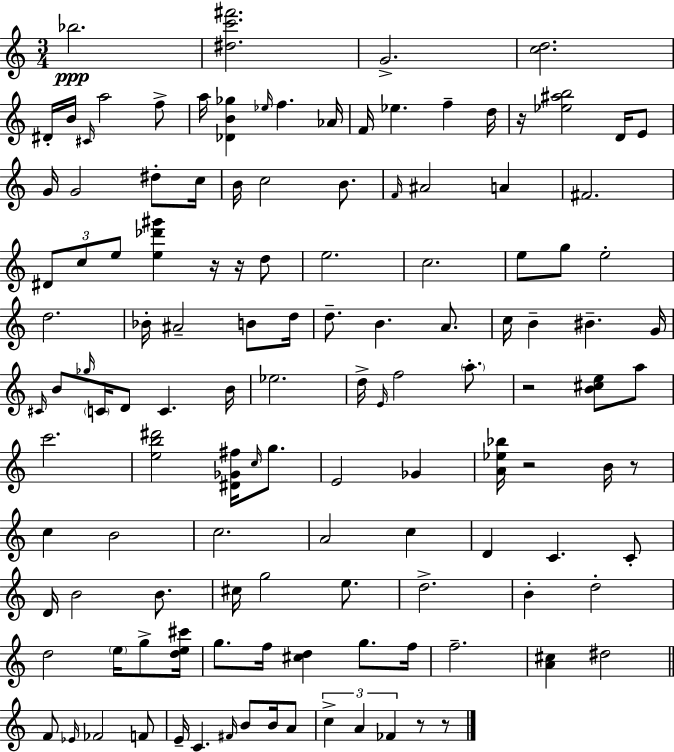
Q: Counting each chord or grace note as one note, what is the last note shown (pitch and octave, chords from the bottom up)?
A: Fb4